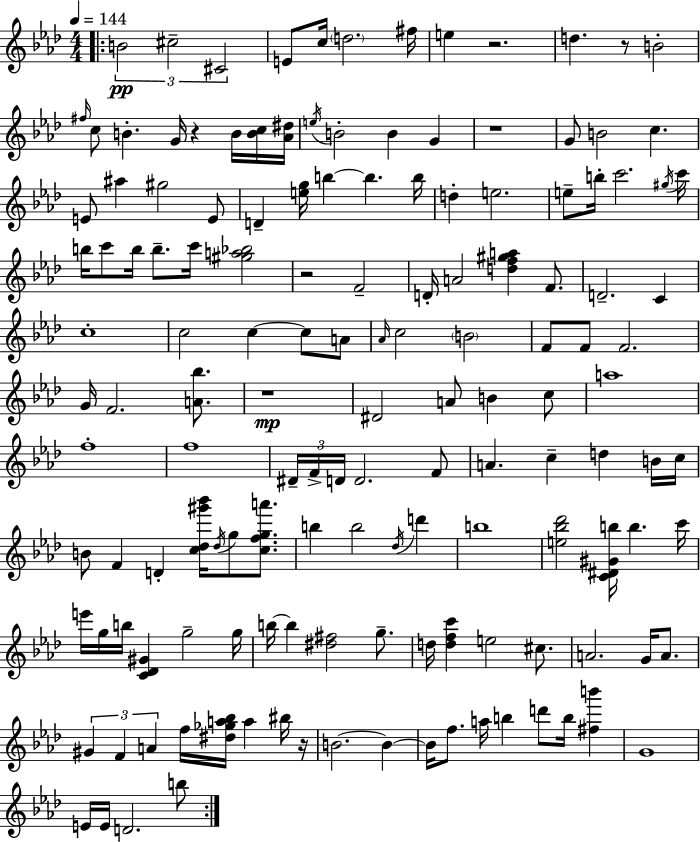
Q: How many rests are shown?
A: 7